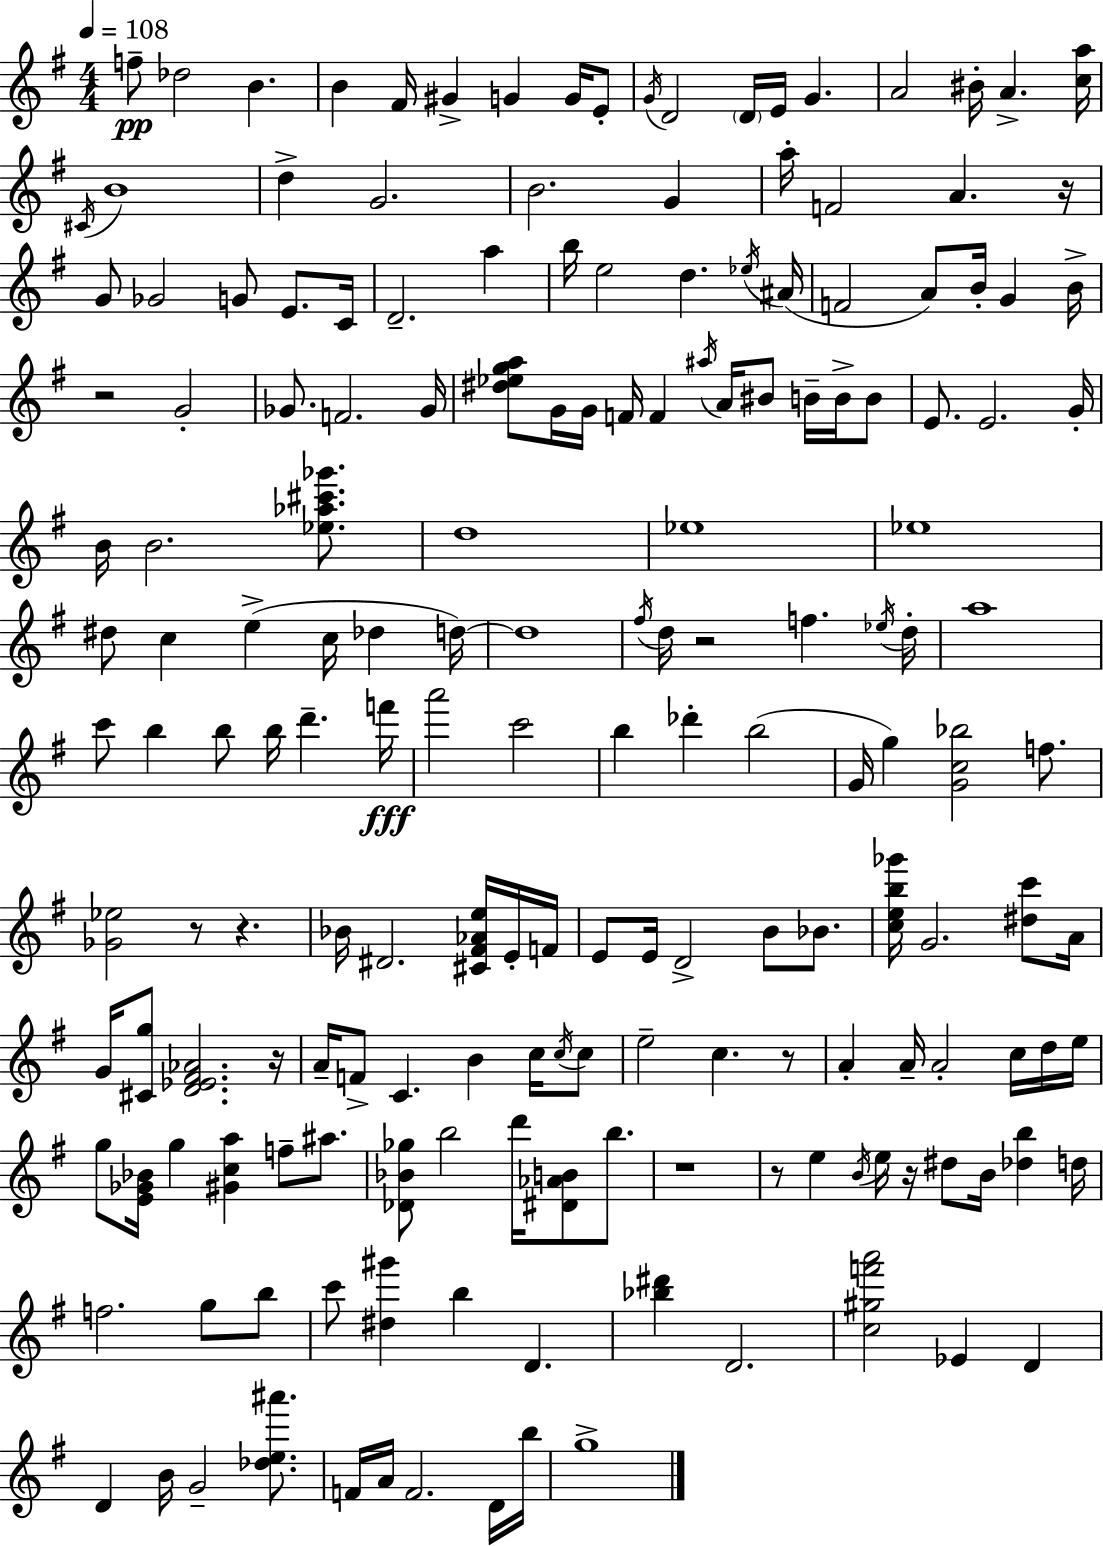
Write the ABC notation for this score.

X:1
T:
M:4/4
L:1/8
Q:1/4=108
K:G
!pp!!tenuto!=f _d4 B3 | B2 F/2 !accent!^G2 =G2 =G/2 .E | {/G/2} D4 D/2 E/2 G3 | A4 .^B/2 !accent!A3 [ca]/2 |
{/^C/2} B8 | !accent!d2 G6 | B6 G2 | .a/2 =F4 A3 z/2 |
G _G4 =G E3/2 C/2 | !tenuto!D6 a2 | b/2 e4 d3 {/_e/2} (^A/2 | =F4 A) .B/2 G2 !accent!B/2 |
z4 .G4 | _G3/2 =F6 _G/2 | [^d_ega] G/2 G/2 =F/2 =F2 {/^a/2} =A/2 ^B !tenuto!=B/2 !accent!=B/2 =B | E3/2 E6 .G/2 |
B/2 B6 [_e_a^c'_g']3/2 | d8 | _e8 | _e8 |
^d c2 (!accent!e2 c/2 _d2 =d/2-) | d8 | {/f/2} d/2 z4 =f3 {/_e/2} .d/2 | a8 |
c' b2 b b/2 !tenuto!d'3 !fff!=f'/2 | a'4 c'4 | b2 ._d'2 (b4 | G/2 g2) [Gc_b]4 =f3/2 |
[_G_e]4 z z3 | _B/2 ^D6 [^CF_Ae]/2 .E/2 =F/2 | E E/2 !accent!D4 B _B3/2 | [ceb_g']/2 =G6 [^dc'] A/2 |
G/2 [^Cg] [D_EF_A]6 z/2 | !tenuto!A/2 !accent!=F C3 B2 c/2 {/c/2} c | !tenuto!e4 c3 z | .A2 !tenuto!A/2 .A4 c/2 d/2 e/2 |
g [E_G_B]/2 =g2 [^Gca]2 !tenuto!=f ^a3/2 | [_D_B_g] =b4 =d'/2 [^D_A=B] =b3/2 | z8 | z e2 {/B/2} e/2 z/2 ^d B/2 [_db]2 =d/2 |
=f6 g b | c' [^d^g']2 b2 =D3 | [_b^d']2 =D6 | [c^g=f'a']4 _E2 D2 |
D2 B/2 !tenuto!G4 [_de^a']3/2 | =F/2 A/2 =F6 D/2 b/2 | !accent!g8 |]